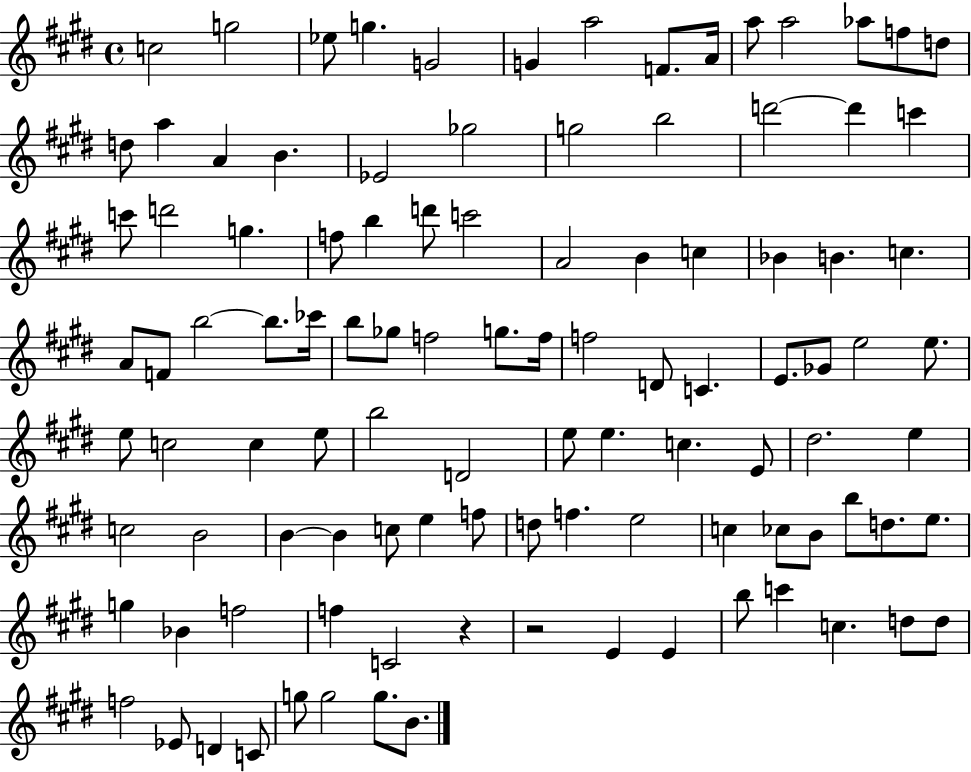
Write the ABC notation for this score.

X:1
T:
M:C
L:1/8
K:E
=c4 =g4 | _e =g3 =G4 | =G2 a4 =F3/2 A/2 | a a4 _a =f =d |
=d a2 A2 B3 | _E4 _g4 | =g4 b4 | =d'4- =d'2 =c'2 |
=c' =d'4 =g3 | =f b2 =d' =c'4 | A4 B2 =c2 | _B2 =B3 =c3 |
A =F b4- b3/2 _c'/2 | b _g =f4 =g3/2 =f/2 | =f4 =D =C3 | E3/2 _G e4 e3/2 |
e =c4 =c2 e | b4 =D4 | e e3 =c3 E | d6 e2 |
=c4 B4 | B2- B2 =c e2 =f | =d =f3 e4 | =c2 _c B b =d3/2 e3/2 |
=g2 _B2 =f4 | =f2 =C4 z2 | z4 E2 E2 | b =c'2 =c3 =d =d |
=f4 _E =D2 =C | =g =g4 =g3/2 B3/2 |]